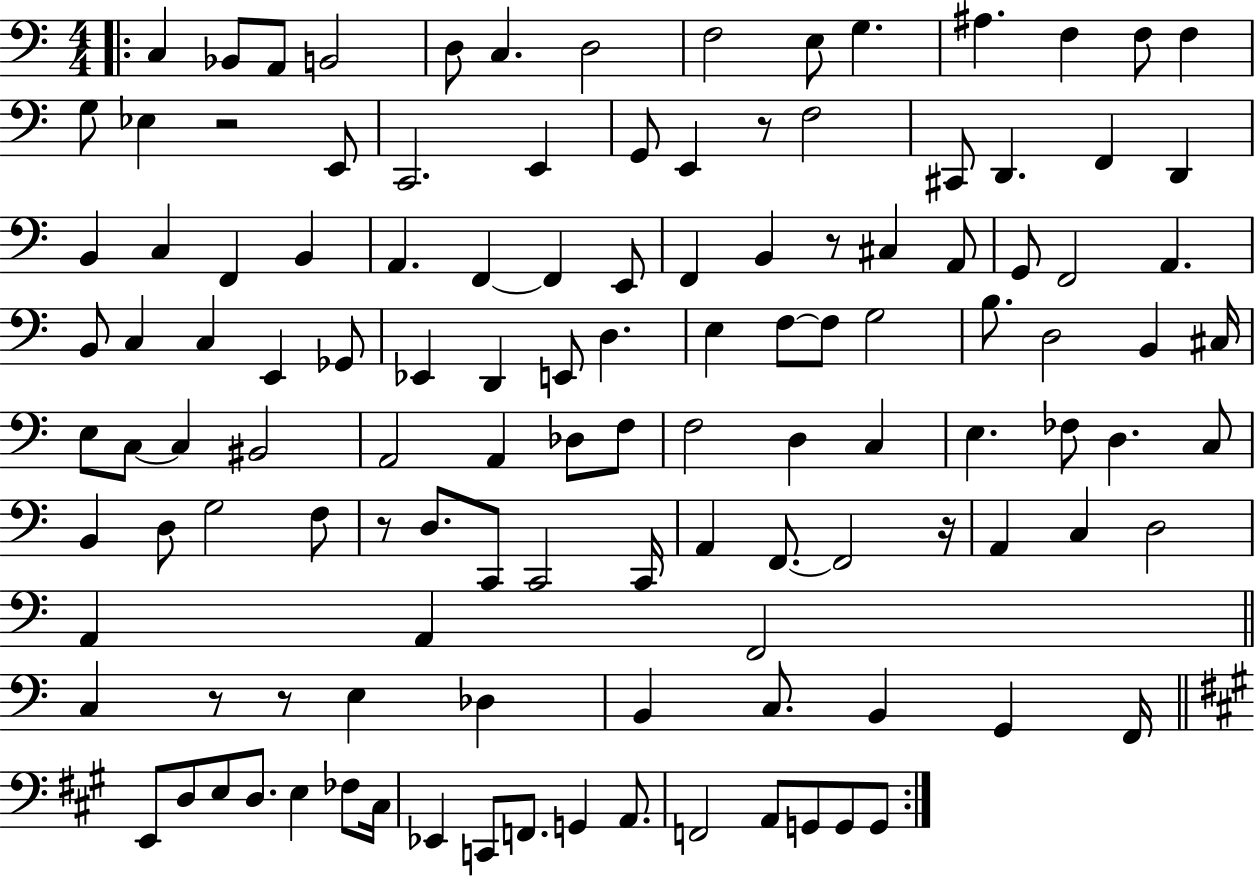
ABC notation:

X:1
T:
M:4/4
L:1/8
K:C clef=bass
|: C,2 _B,, A,, =B,,4 | D, C,3 D,4 | F,4 E, G,3 | ^A,3 F,2 F, F,2 |
G, _E,2 z4 =E,, | C,,6 E,,2 | G,, E,,2 z F,4 | ^C,, D,,3 F,,2 D,,2 |
B,,2 C,2 F,,2 B,,2 | A,,3 F,,2- F,,2 E,, | F,,2 B,,2 z ^C,2 A,, | G,, F,,4 A,,3 |
B,, C,2 C,2 E,,2 _G,, | _E,,2 D,,2 =E,, D,3 | E,2 F,- F, G,4 | B,3/2 D,4 B,,2 ^C,/2 |
E, C,- C,2 ^B,,4 | A,,4 A,,2 _D, F, | F,4 D,2 C,2 | E,3 _F, D,3 C, |
B,,2 D, G,4 F, | z D,3/2 C,, C,,4 C,,/2 | A,,2 F,,3/2- F,,4 z/2 | A,,2 C,2 D,4 |
A,,2 A,,2 F,,4 ||
K:C clef=bass
C,2 z z E,2 _D,2 | B,,2 C,3/2 B,,2 G,,2 F,,/2 ||
K:A clef=bass
E,, D, E, D,3/2 E,2 _F, C,/2 | _E,,2 =C,, =F,,3/2 =G,,2 A,,3/2 | =F,,4 A,, =G,, =G,, =G,, :|